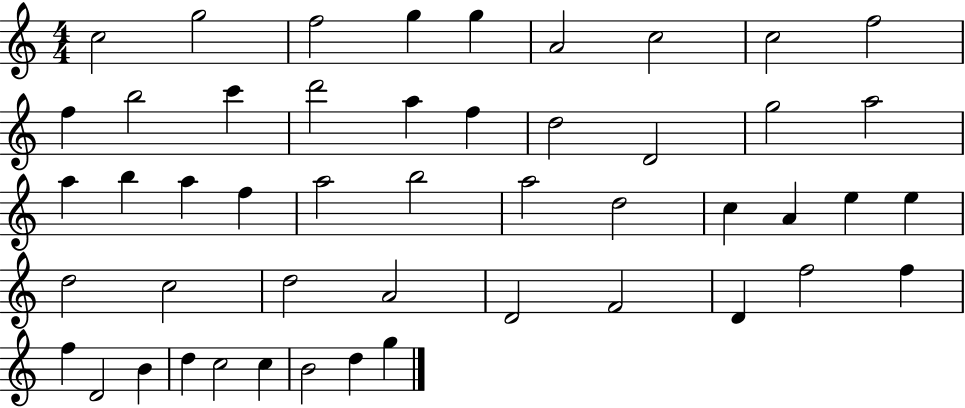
C5/h G5/h F5/h G5/q G5/q A4/h C5/h C5/h F5/h F5/q B5/h C6/q D6/h A5/q F5/q D5/h D4/h G5/h A5/h A5/q B5/q A5/q F5/q A5/h B5/h A5/h D5/h C5/q A4/q E5/q E5/q D5/h C5/h D5/h A4/h D4/h F4/h D4/q F5/h F5/q F5/q D4/h B4/q D5/q C5/h C5/q B4/h D5/q G5/q